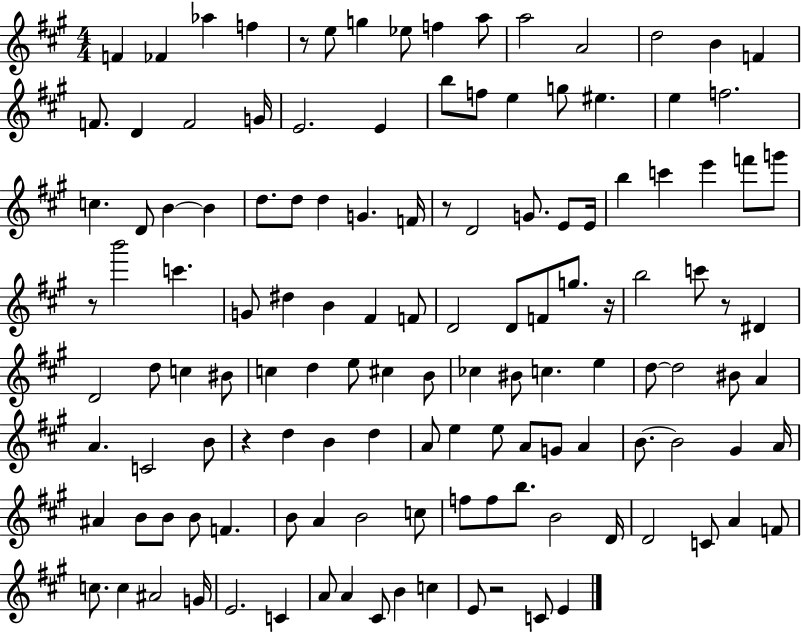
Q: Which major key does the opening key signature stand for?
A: A major